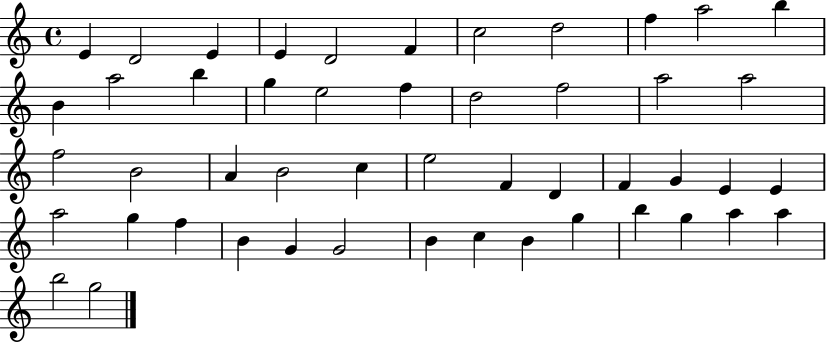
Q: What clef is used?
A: treble